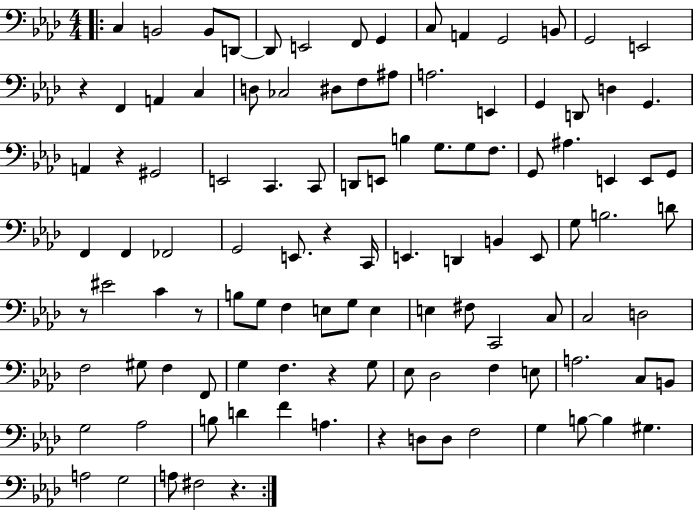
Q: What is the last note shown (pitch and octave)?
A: F#3